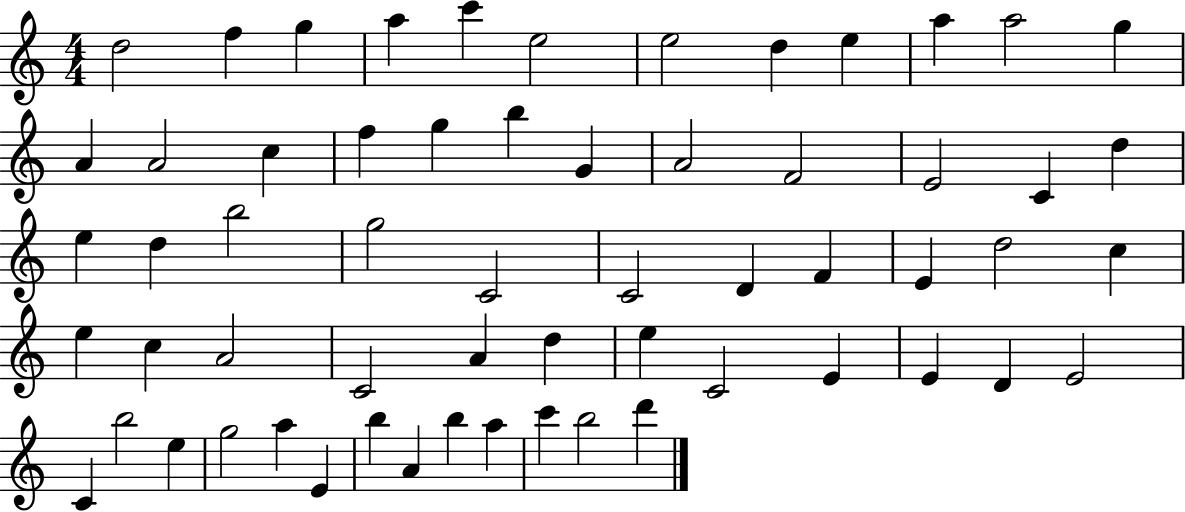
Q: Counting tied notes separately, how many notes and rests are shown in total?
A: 60